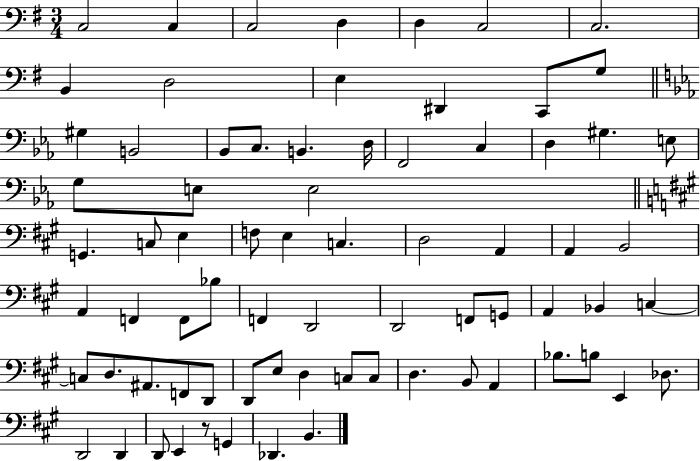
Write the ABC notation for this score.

X:1
T:
M:3/4
L:1/8
K:G clef=bass
C,4 C,2 | C,4 D,2 | D,2 C,4 | C,6 |
B,,2 D,4 | E,2 ^D,,2 C,, G, ||
K:Eb clef=bass
^G,2 =B,,4 | B,, C,3/2 =B,,3 D,/2 | F,,4 C,2 | D,2 ^G,3 =E, |
G, =E, =E,4 ||
K:A clef=bass
=G,,3 =C, E,2 | =F, E,2 =C,3 | D,4 A,,2 | A,,2 B,,4 |
A,,2 =F,,2 =F,, _B, | =F,,2 D,,4 | D,,4 =F,, =G,, | A,,2 _B,,2 =C,2- |
=C, D,3/2 ^A,,3/2 =F,, D,, | D,, E, D,2 =C, =C, | D,3 B,, A,,2 | _B,3/2 =B, E,,2 _D,3/2 |
D,,4 D,,2 | D,, E,,2 z =G,,2 | _D,,3 B,,3 |]